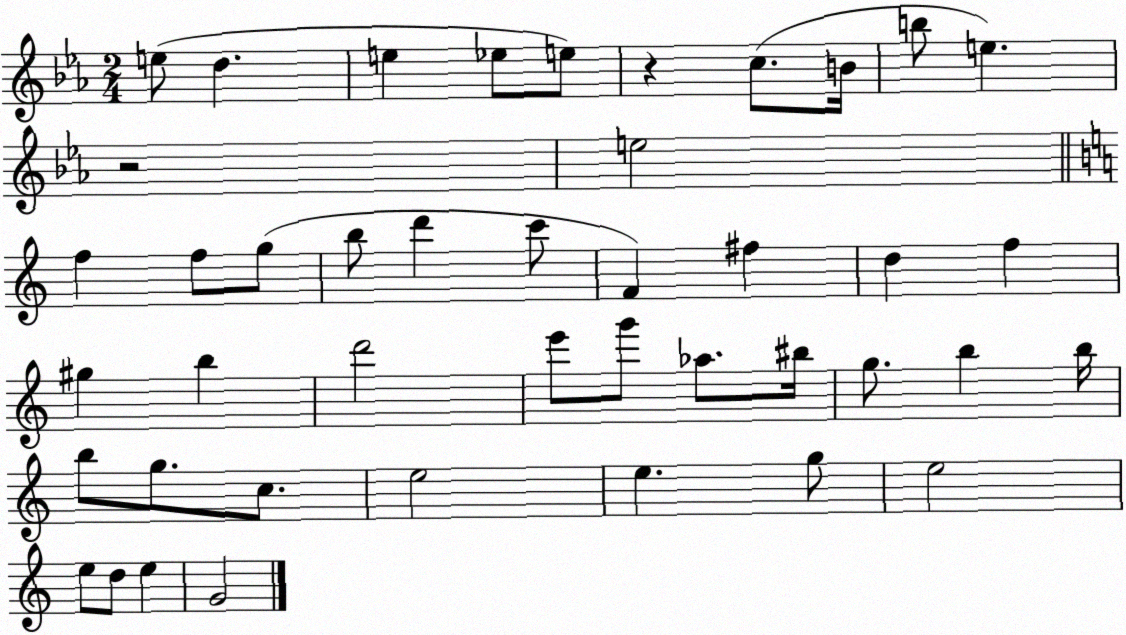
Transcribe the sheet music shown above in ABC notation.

X:1
T:
M:2/4
L:1/8
K:Eb
(=e d3 | =e2 _e =e) | z2 (c3/2 =B/2 | =b =e3) |
z4 | =e4 ||
K:Am
f2 f (g | b d'2 c' | F2) ^f2 | d2 f2 |
^g2 b2 | d'4 | e' g' _a3/2 ^b/2 | g3/2 b2 b/2 |
b g3/2 c3/2 | e4 | e3 g | e4 |
e d e2 | G4 |]